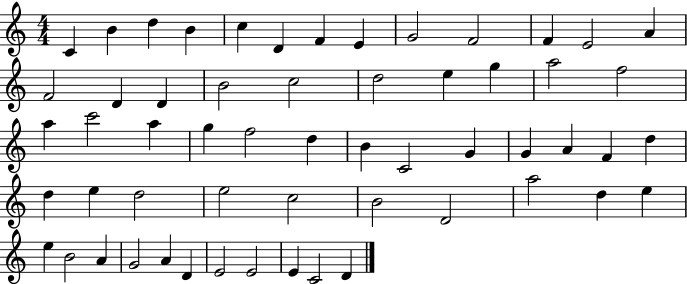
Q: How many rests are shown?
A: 0